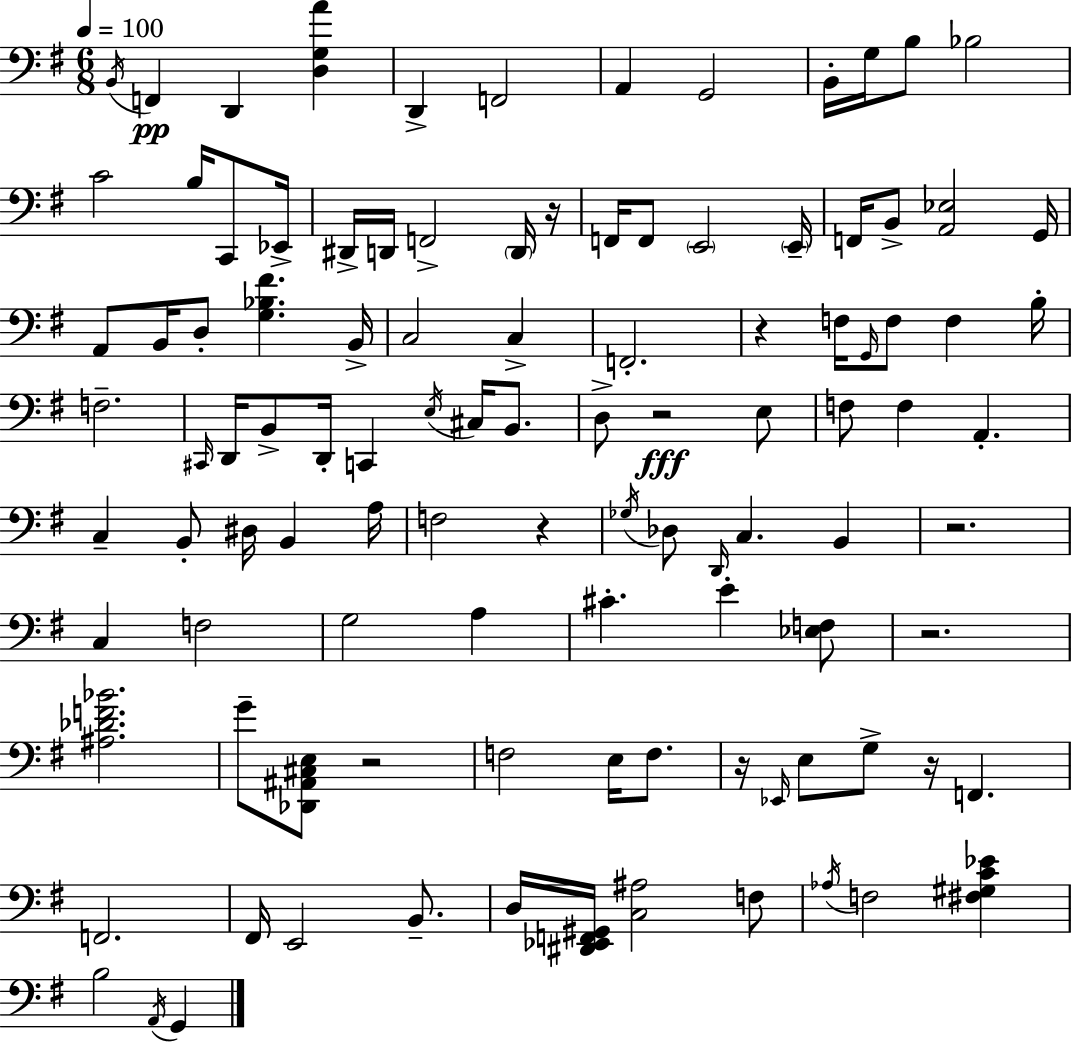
{B2/s} F2/q D2/q [D3,G3,A4]/q D2/q F2/h A2/q G2/h B2/s G3/s B3/e Bb3/h C4/h B3/s C2/e Eb2/s D#2/s D2/s F2/h D2/s R/s F2/s F2/e E2/h E2/s F2/s B2/e [A2,Eb3]/h G2/s A2/e B2/s D3/e [G3,Bb3,F#4]/q. B2/s C3/h C3/q F2/h. R/q F3/s {G2/s} F3/e F3/q B3/s F3/h. {C#2/s} D2/s B2/e D2/s C2/q {E3/s} C#3/s B2/e. D3/e R/h E3/e F3/e F3/q A2/q. C3/q B2/e D#3/s B2/q A3/s F3/h R/q {Gb3/s} Db3/e {D2/s} C3/q. B2/q R/h. C3/q F3/h G3/h A3/q C#4/q. E4/q [Eb3,F3]/e R/h. [A#3,Db4,F4,Bb4]/h. G4/e [Db2,A#2,C#3,E3]/e R/h F3/h E3/s F3/e. R/s {Eb2/s} E3/e G3/e R/s F2/q. F2/h. F#2/s E2/h B2/e. D3/s [D#2,Eb2,F2,G#2]/s [C3,A#3]/h F3/e {Ab3/s} F3/h [F#3,G#3,C4,Eb4]/q B3/h {A2/s} G2/q